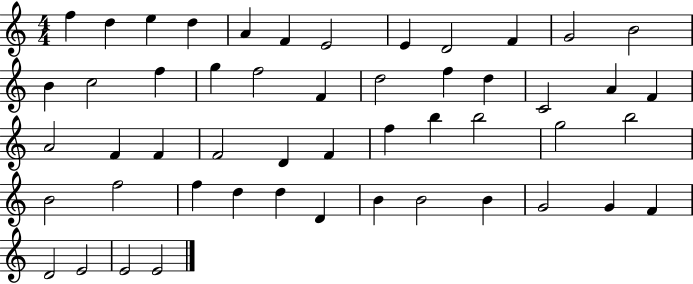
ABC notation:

X:1
T:
M:4/4
L:1/8
K:C
f2 d2 e2 d2 | A2 F2 E4 | E2 D4 F2 | G4 B4 |
B2 c4 f2 | g2 f4 F2 | d4 f2 d2 | C4 A2 F2 |
A4 F2 F2 | F4 D2 F2 | f2 b2 b4 | g4 b4 |
B4 f4 | f2 d2 d2 D2 | B2 B4 B2 | G4 G2 F2 |
D4 E4 | E4 E4 |]